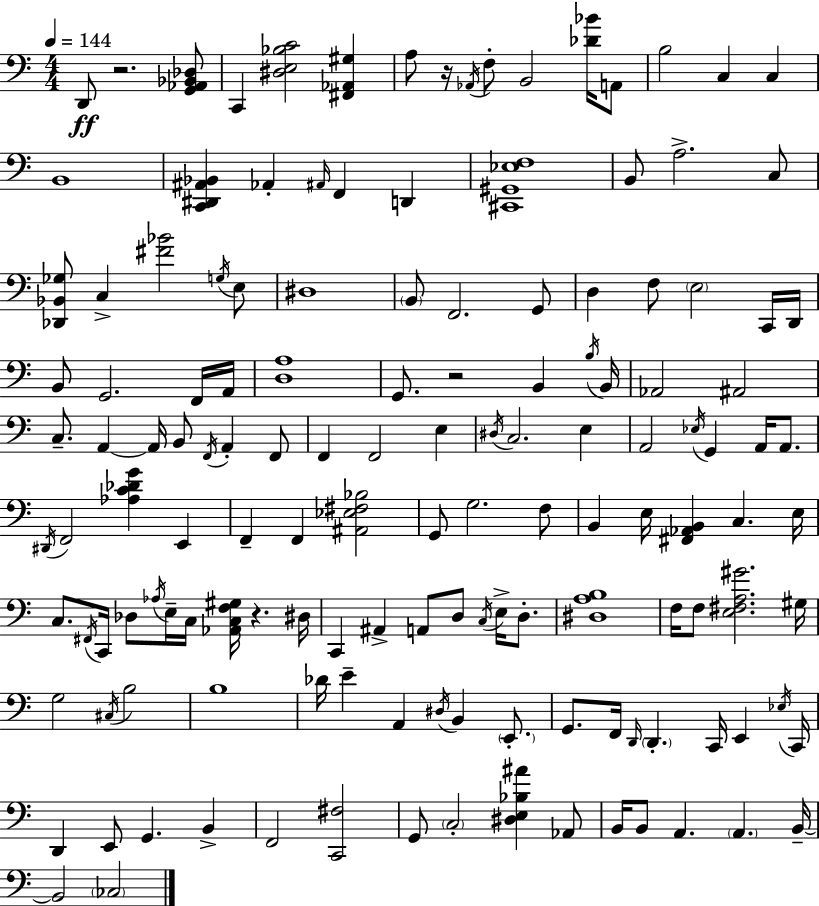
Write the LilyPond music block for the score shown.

{
  \clef bass
  \numericTimeSignature
  \time 4/4
  \key c \major
  \tempo 4 = 144
  d,8\ff r2. <g, aes, bes, des>8 | c,4 <dis e bes c'>2 <fis, aes, gis>4 | a8 r16 \acciaccatura { aes,16 } f8-. b,2 <des' bes'>16 a,8 | b2 c4 c4 | \break b,1 | <c, dis, ais, bes,>4 aes,4-. \grace { ais,16 } f,4 d,4 | <cis, gis, ees f>1 | b,8 a2.-> c8 | \break <des, bes, ges>8 c4-> <fis' bes'>2 \acciaccatura { g16 } e8 | dis1 | \parenthesize b,8 f,2. g,8 | d4 f8 \parenthesize e2 c,16 d,16 | \break b,8 g,2. f,16 a,16 | <d a>1 | g,8. r2 b,4 \acciaccatura { b16 } b,16 | aes,2 ais,2 | \break c8.-- a,4~ a,16 b,8 \acciaccatura { f,16 } a,4-. f,8 | f,4 f,2 e4 | \acciaccatura { dis16 } c2. e4 | a,2 \acciaccatura { ees16 } g,4 a,16 a,8. | \break \acciaccatura { dis,16 } f,2 <aes c' des' g'>4 e,4 | f,4-- f,4 <ais, ees fis bes>2 | g,8 g2. f8 | b,4 e16 <fis, aes, b,>4 c4. e16 | \break c8. \acciaccatura { fis,16 } c,16 des8 \acciaccatura { aes16 } e16-- c16 <aes, c f gis>16 r4. dis16 | c,4 ais,4-> a,8 d8 \acciaccatura { c16 } e16-> d8.-. | <dis a b>1 | f16 f8 <e fis a gis'>2. gis16 | \break g2 \acciaccatura { cis16 } b2 | b1 | des'16 e'4-- a,4 \acciaccatura { dis16 } b,4 \parenthesize e,8.-. | g,8. f,16 \grace { d,16 } \parenthesize d,4.-. c,16 e,4 \acciaccatura { ees16 } c,16 | \break d,4 e,8 g,4. b,4-> | f,2 <c, fis>2 | g,8 \parenthesize c2-. <dis e bes ais'>4 aes,8 | b,16 b,8 a,4. \parenthesize a,4. b,16--~ | \break b,2 \parenthesize ces2 | \bar "|."
}